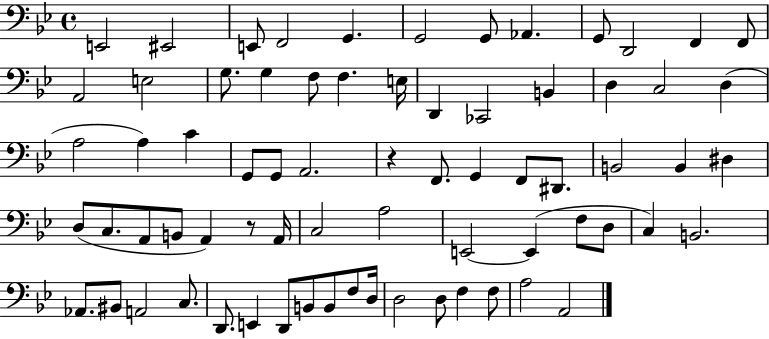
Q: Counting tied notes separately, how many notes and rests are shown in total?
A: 71